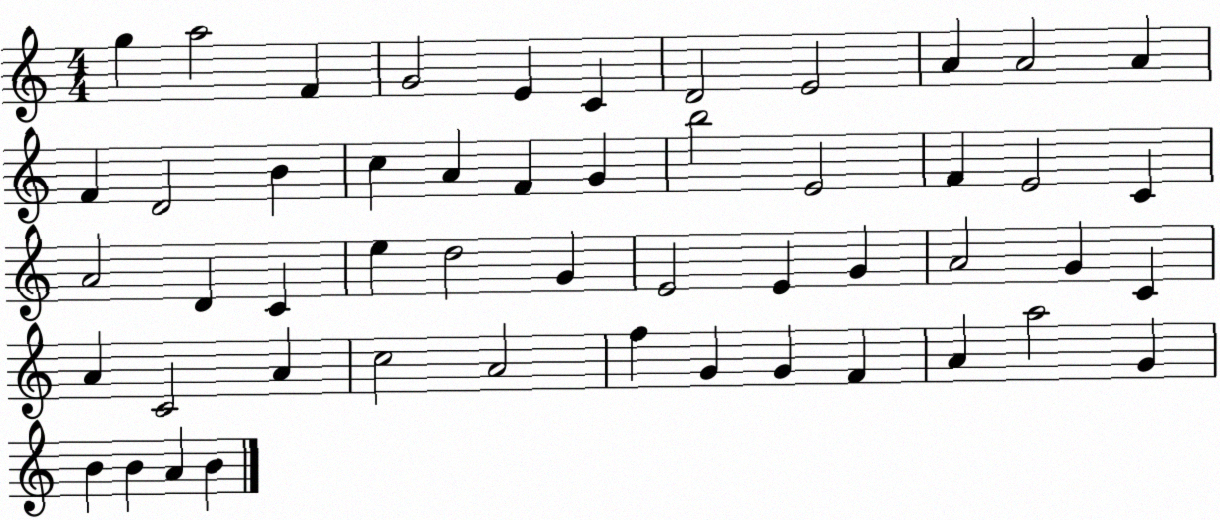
X:1
T:
M:4/4
L:1/8
K:C
g2 a4 F2 | G4 E2 C2 | D4 E4 | A2 A4 A2 |
F2 D4 B2 | c2 A2 F2 G2 | b4 E4 | F2 E4 C2 |
A4 D2 C2 | e2 d4 G2 | E4 E2 G2 | A4 G2 C2 |
A2 C4 A2 | c4 A4 | f2 G2 G2 F2 | A2 a4 G2 |
B2 B2 A2 B2 |]